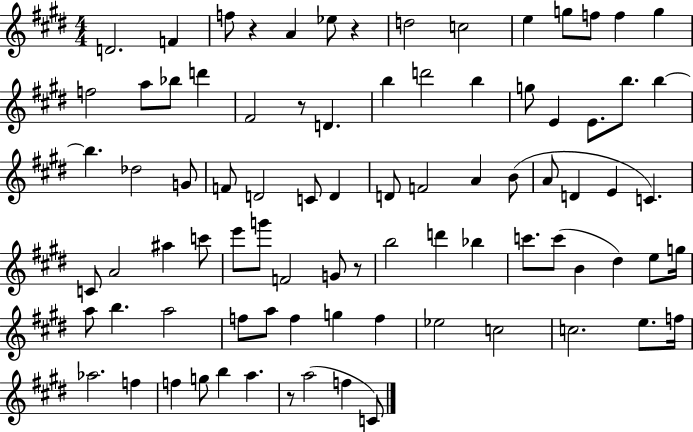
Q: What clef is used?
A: treble